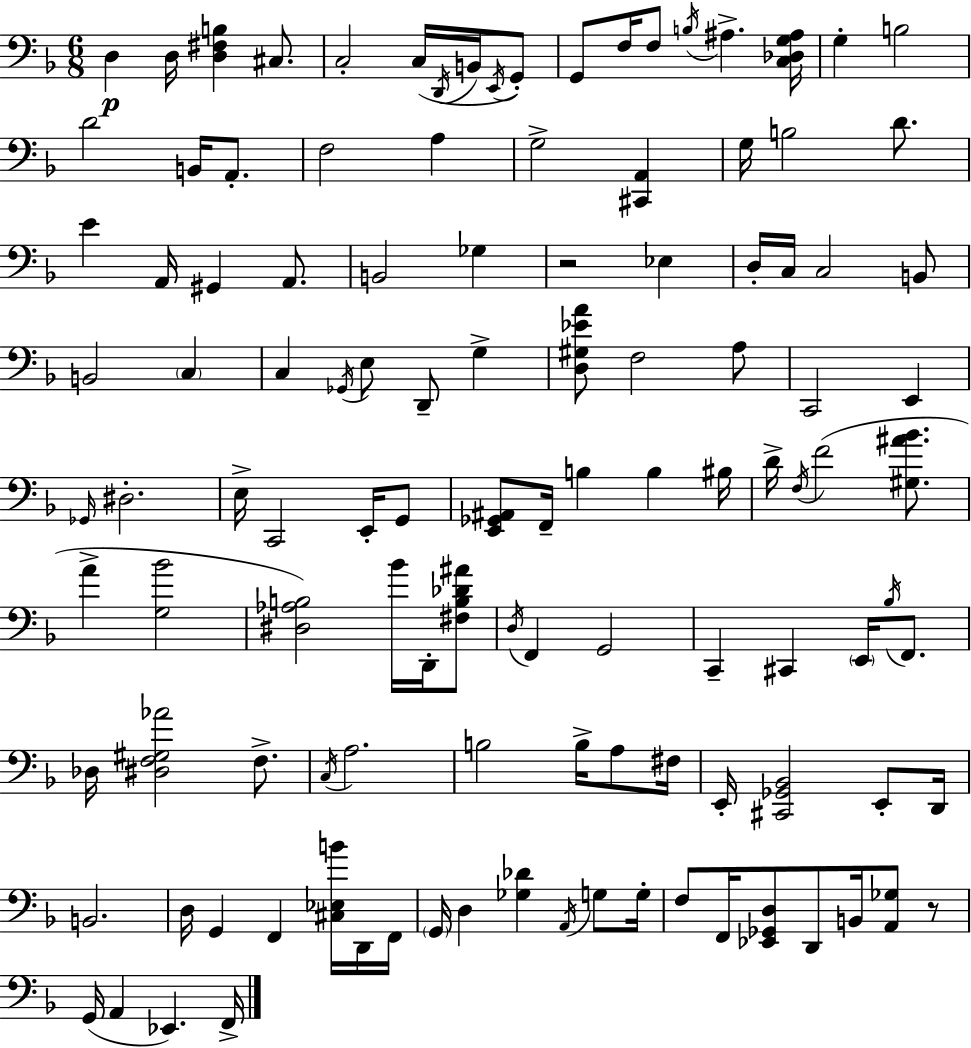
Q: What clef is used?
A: bass